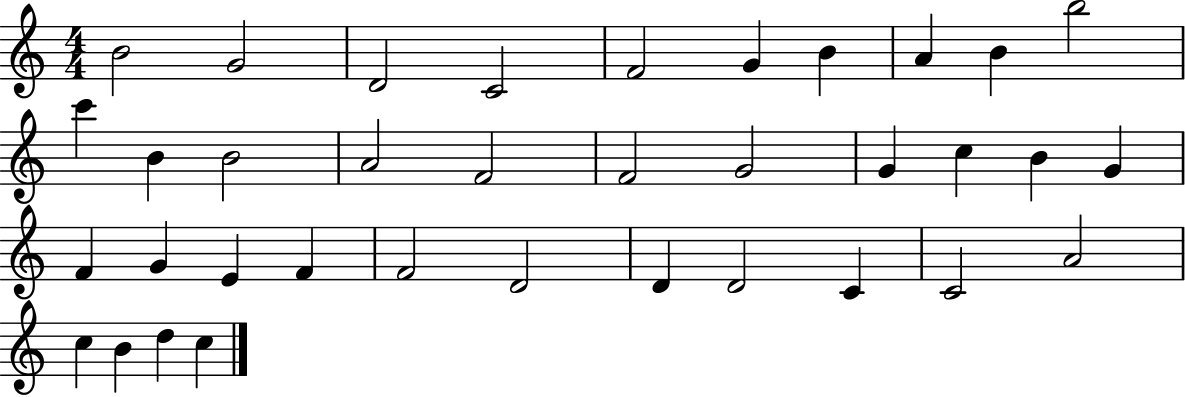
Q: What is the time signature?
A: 4/4